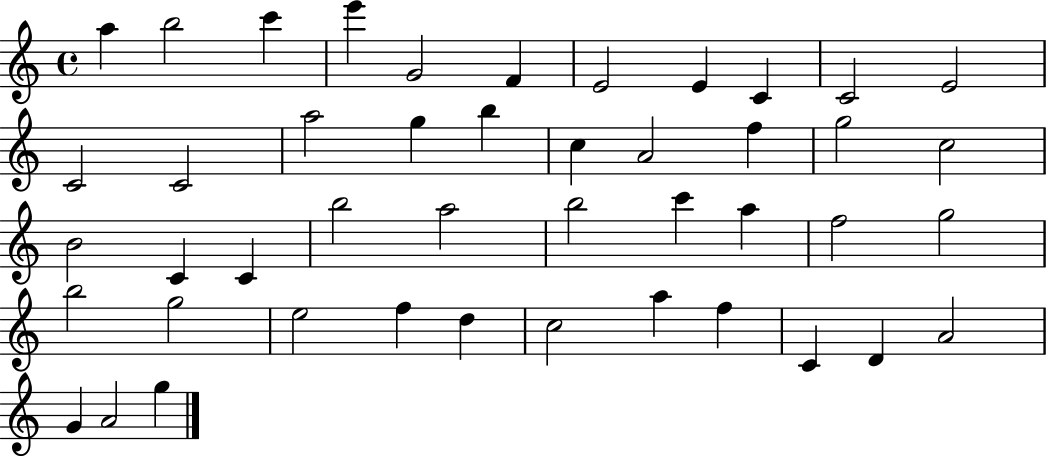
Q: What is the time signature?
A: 4/4